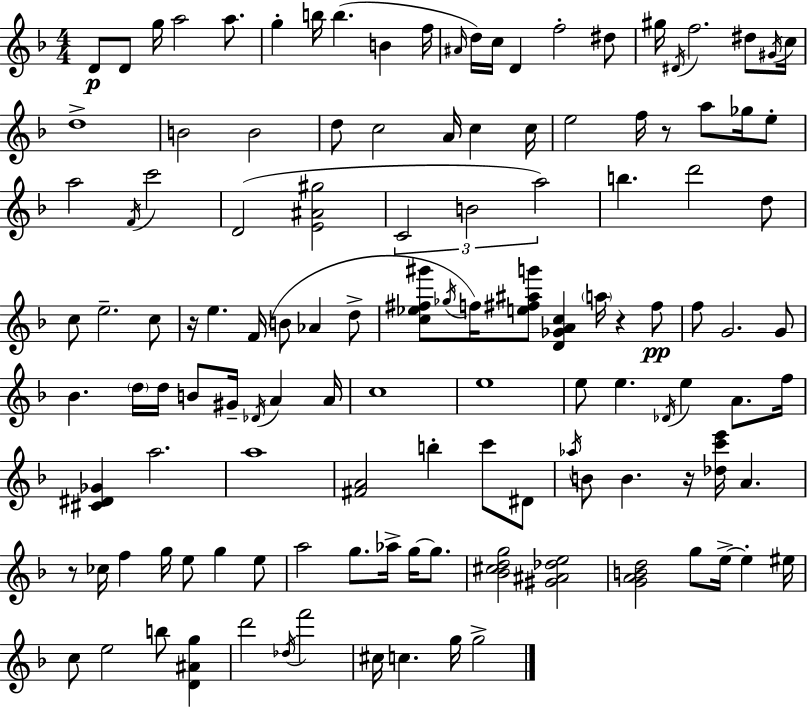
D4/e D4/e G5/s A5/h A5/e. G5/q B5/s B5/q. B4/q F5/s {A#4/s} D5/s C5/s D4/q F5/h D#5/e G#5/s {D#4/s} F5/h. D#5/e {G#4/s} C5/s D5/w B4/h B4/h D5/e C5/h A4/s C5/q C5/s E5/h F5/s R/e A5/e Gb5/s E5/e A5/h {F4/s} C6/h D4/h [E4,A#4,G#5]/h 3(C4/h B4/h A5/h) B5/q. D6/h D5/e C5/e E5/h. C5/e R/s E5/q. F4/s B4/e Ab4/q D5/e [C5,Eb5,F#5,G#6]/e {Gb5/s} F5/s [E5,F#5,A#5,G6]/e [D4,Gb4,A4,C5]/q A5/s R/q F#5/e F5/e G4/h. G4/e Bb4/q. D5/s D5/s B4/e G#4/s {Db4/s} A4/q A4/s C5/w E5/w E5/e E5/q. {Db4/s} E5/q A4/e. F5/s [C#4,D#4,Gb4]/q A5/h. A5/w [F#4,A4]/h B5/q C6/e D#4/e {Ab5/s} B4/e B4/q. R/s [Db5,C6,E6]/s A4/q. R/e Cb5/s F5/q G5/s E5/e G5/q E5/e A5/h G5/e. Ab5/s G5/s G5/e. [Bb4,C#5,D5,G5]/h [G#4,A#4,Db5,E5]/h [G4,A4,B4,D5]/h G5/e E5/s E5/q E#5/s C5/e E5/h B5/e [D4,A#4,G5]/q D6/h {Db5/s} F6/h C#5/s C5/q. G5/s G5/h